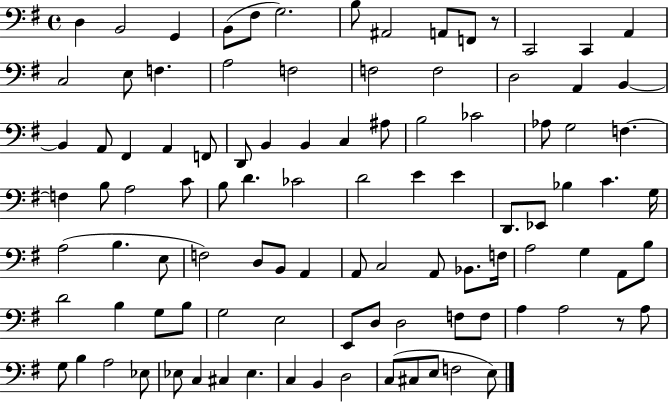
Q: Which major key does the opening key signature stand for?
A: G major